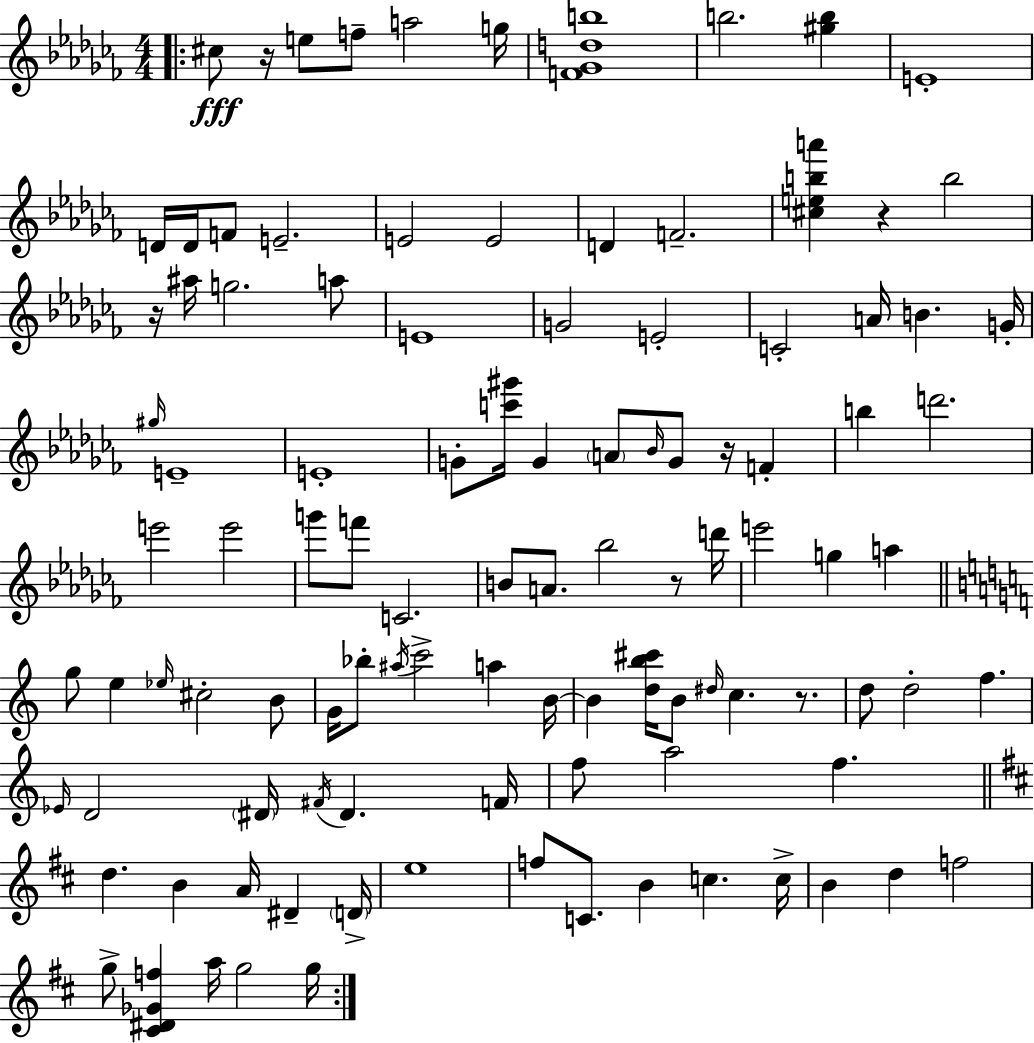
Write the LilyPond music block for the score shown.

{
  \clef treble
  \numericTimeSignature
  \time 4/4
  \key aes \minor
  \repeat volta 2 { \bar ".|:" cis''8\fff r16 e''8 f''8-- a''2 g''16 | <f' ges' d'' b''>1 | b''2. <gis'' b''>4 | e'1-. | \break d'16 d'16 f'8 e'2.-- | e'2 e'2 | d'4 f'2.-- | <cis'' e'' b'' a'''>4 r4 b''2 | \break r16 ais''16 g''2. a''8 | e'1 | g'2 e'2-. | c'2-. a'16 b'4. g'16-. | \break \grace { gis''16 } e'1-- | e'1-. | g'8-. <c''' gis'''>16 g'4 \parenthesize a'8 \grace { bes'16 } g'8 r16 f'4-. | b''4 d'''2. | \break e'''2 e'''2 | g'''8 f'''8 c'2. | b'8 a'8. bes''2 r8 d'''16 | e'''2 g''4 a''4 | \break \bar "||" \break \key a \minor g''8 e''4 \grace { ees''16 } cis''2-. b'8 | g'16 bes''8-. \acciaccatura { ais''16 } c'''2-> a''4 b'16~ | b'4 <d'' b'' cis'''>16 b'8 \grace { dis''16 } c''4. r8. | d''8 d''2-. f''4. | \break \grace { ees'16 } d'2 \parenthesize dis'16 \acciaccatura { fis'16 } dis'4. f'16 | f''8 a''2 f''4. | \bar "||" \break \key b \minor d''4. b'4 a'16 dis'4-- \parenthesize d'16-> | e''1 | f''8 c'8. b'4 c''4. c''16-> | b'4 d''4 f''2 | \break g''8-> <cis' dis' ges' f''>4 a''16 g''2 g''16 | }
}